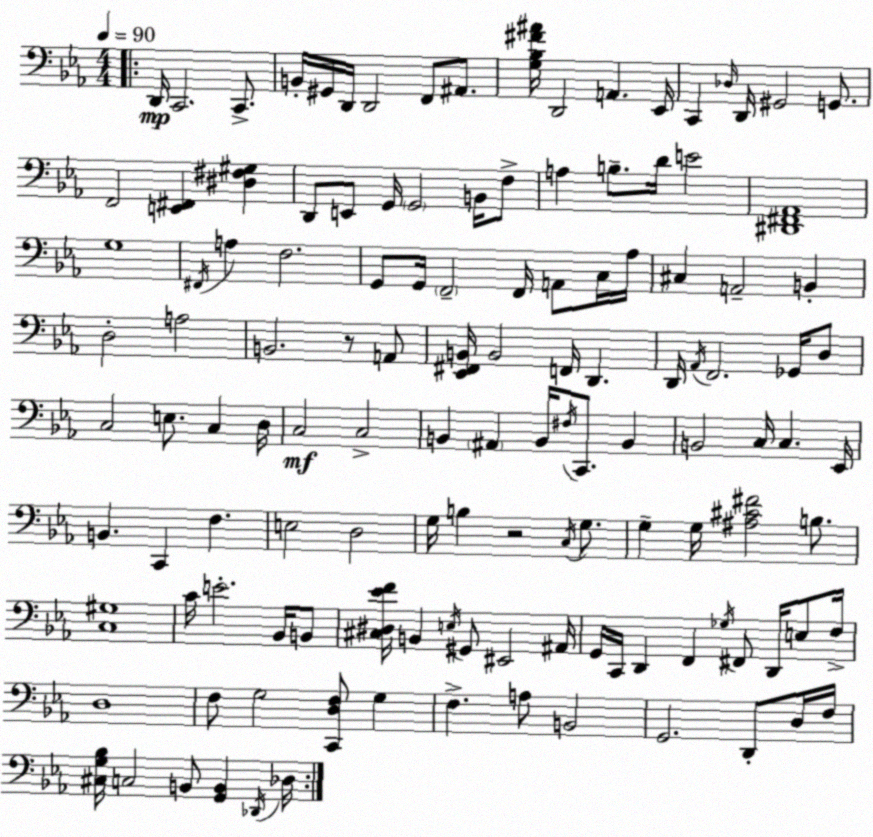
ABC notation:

X:1
T:
M:4/4
L:1/8
Q:1/4=90
K:Eb clef=bass
|: !mp!D,,/2 C,,6 !accent!C,,3/2 | .=B,,/2 ^G,,/2 D,,/2 D,,4 F,, ^A,,3/2 | [G,B,^F^A]/2 D,,4 =A,,3 E,,/2 | C,,2 {_D,/2} =D,,/2 ^G,,4 =G,,3/2 |
F,,4 [=E,,^F,,]2 [^D,^F,^G,]2 | D,, =E,, G,,/2 G,,4 =B,,/2 !accent!F, | =A,2 !tenuto!=B,3/2 D/2 =E4 | [^D,,^F,,A,,]8 |
G,8 | {/^F,,/2} =A,2 =F,6 | G,, G,,/2 !tenuto!F,,4 F,,/2 =A,, C,/2 _A,/2 | ^C,2 !tenuto!=A,,4 .=B,,2 |
.D,4 =A,4 | =B,,6 z =A,, | [E,,^F,,=B,,]/2 =B,,4 =F,,/2 D,,3 | D,,/2 {/A,,/2} F,,6 _G,,/2 D, |
C,4 =E,3/2 C,2 D,/2 | !mf!C,4 !accent!C,4 | =B,,2 ^A,,2 =B,,/2 {/^F,/2} C,,3/2 =B,,2 | =B,,4 C,/2 C,3 E,,/2 |
=B,,3 C,,2 F,3 | =E,4 D,4 | G,/2 =B,2 z4 {/C,/2} G,3/2 | !tenuto!G,2 G,/2 [^A,^C^F]4 =B,3/2 |
[C,^G,]8 | C/2 .=E6 B,,/2 =B,, | [^C,^D,EF]/2 =B,,2 {/=E,/2} ^G,, ^E,,4 ^A,,/2 | G,,/2 C,,/2 D,,2 F,,2 {/_G,/2} ^F,, D,,/2 =E, !accent!=F,/2 |
D,8 | F, G,4 [C,,D,F,] G,2 | !accent!F,3 =A, =B,,4 | G,,6 .D,, D,/2 F,/2 |
[^C,G,B,]/2 =C,4 =B,, [G,,=B,,]2 {/_D,,/2} _D,/2 :|